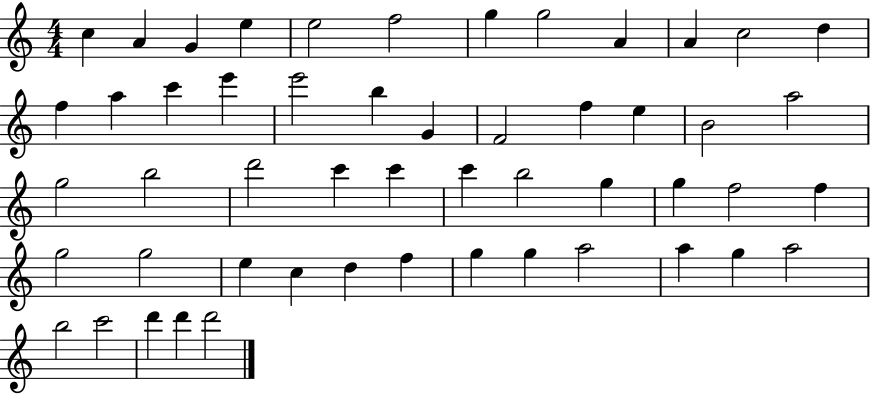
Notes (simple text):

C5/q A4/q G4/q E5/q E5/h F5/h G5/q G5/h A4/q A4/q C5/h D5/q F5/q A5/q C6/q E6/q E6/h B5/q G4/q F4/h F5/q E5/q B4/h A5/h G5/h B5/h D6/h C6/q C6/q C6/q B5/h G5/q G5/q F5/h F5/q G5/h G5/h E5/q C5/q D5/q F5/q G5/q G5/q A5/h A5/q G5/q A5/h B5/h C6/h D6/q D6/q D6/h